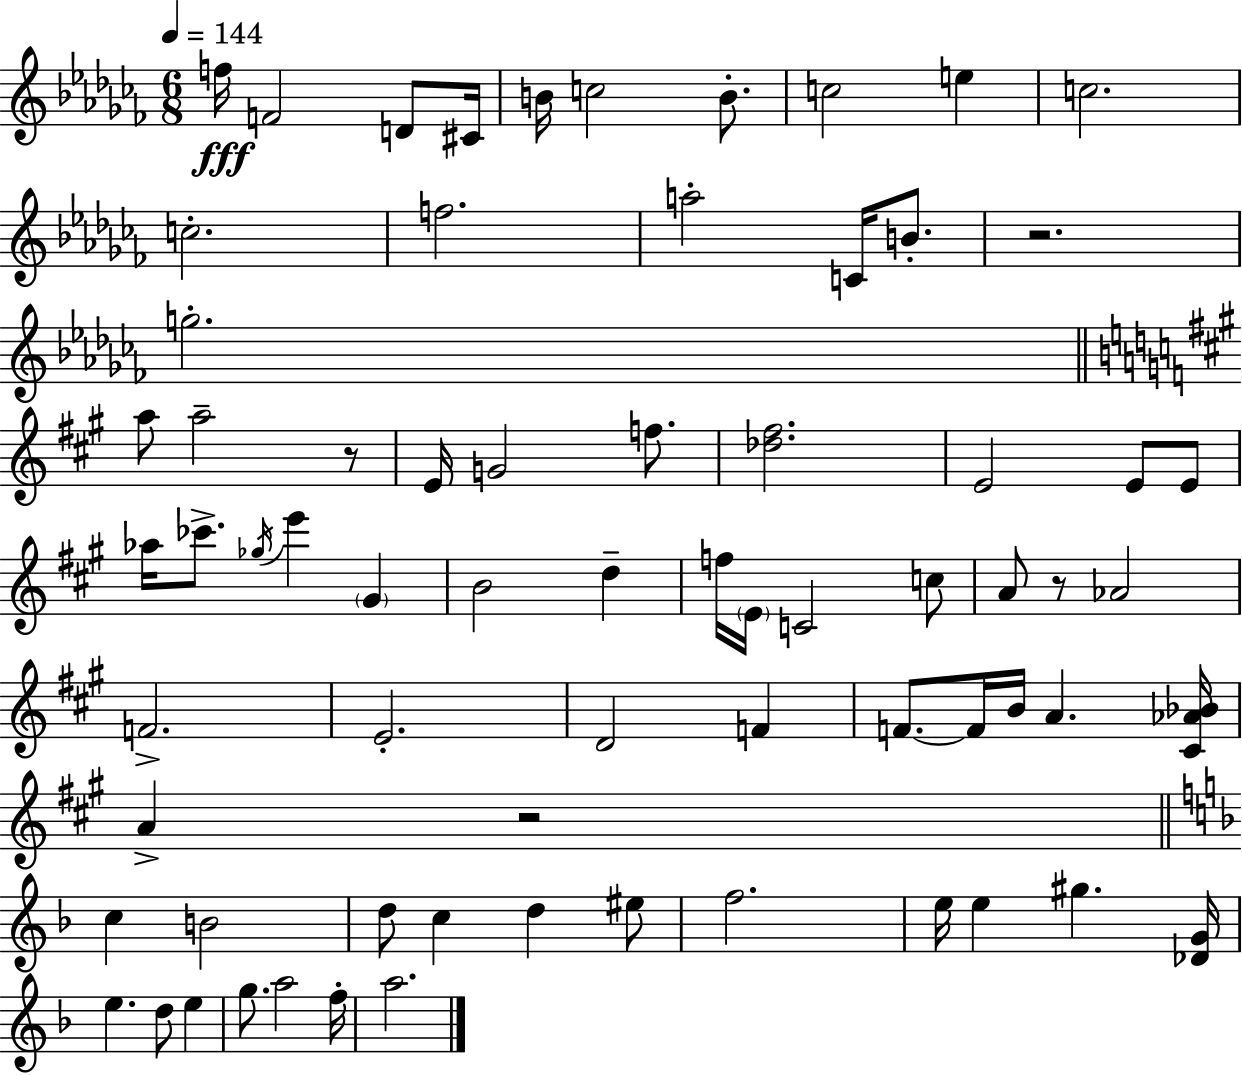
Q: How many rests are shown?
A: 4